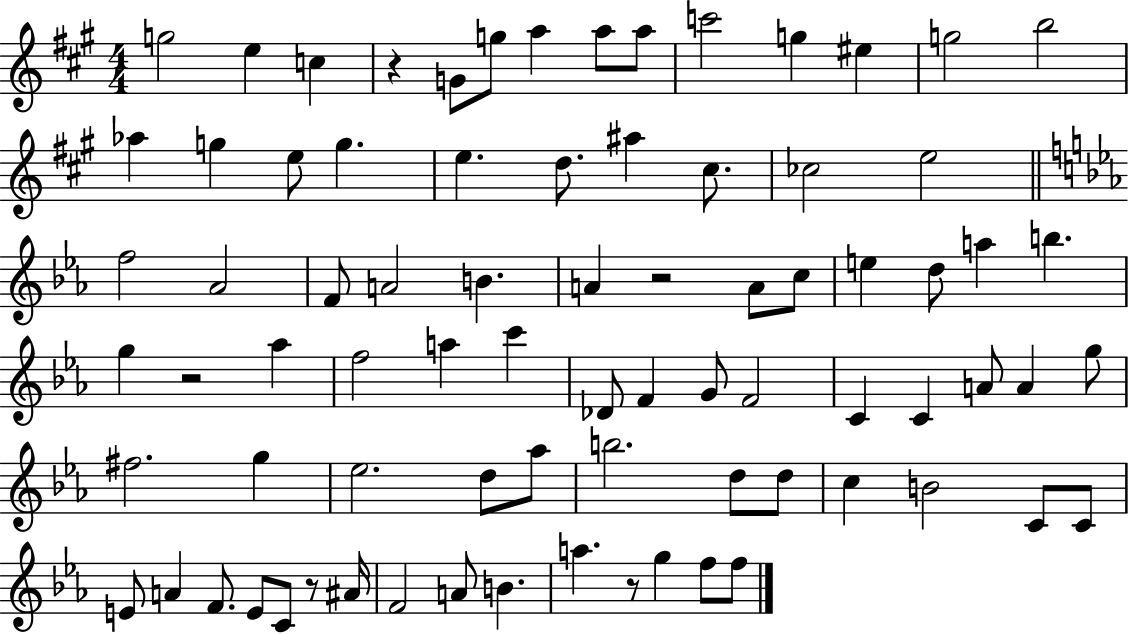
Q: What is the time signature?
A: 4/4